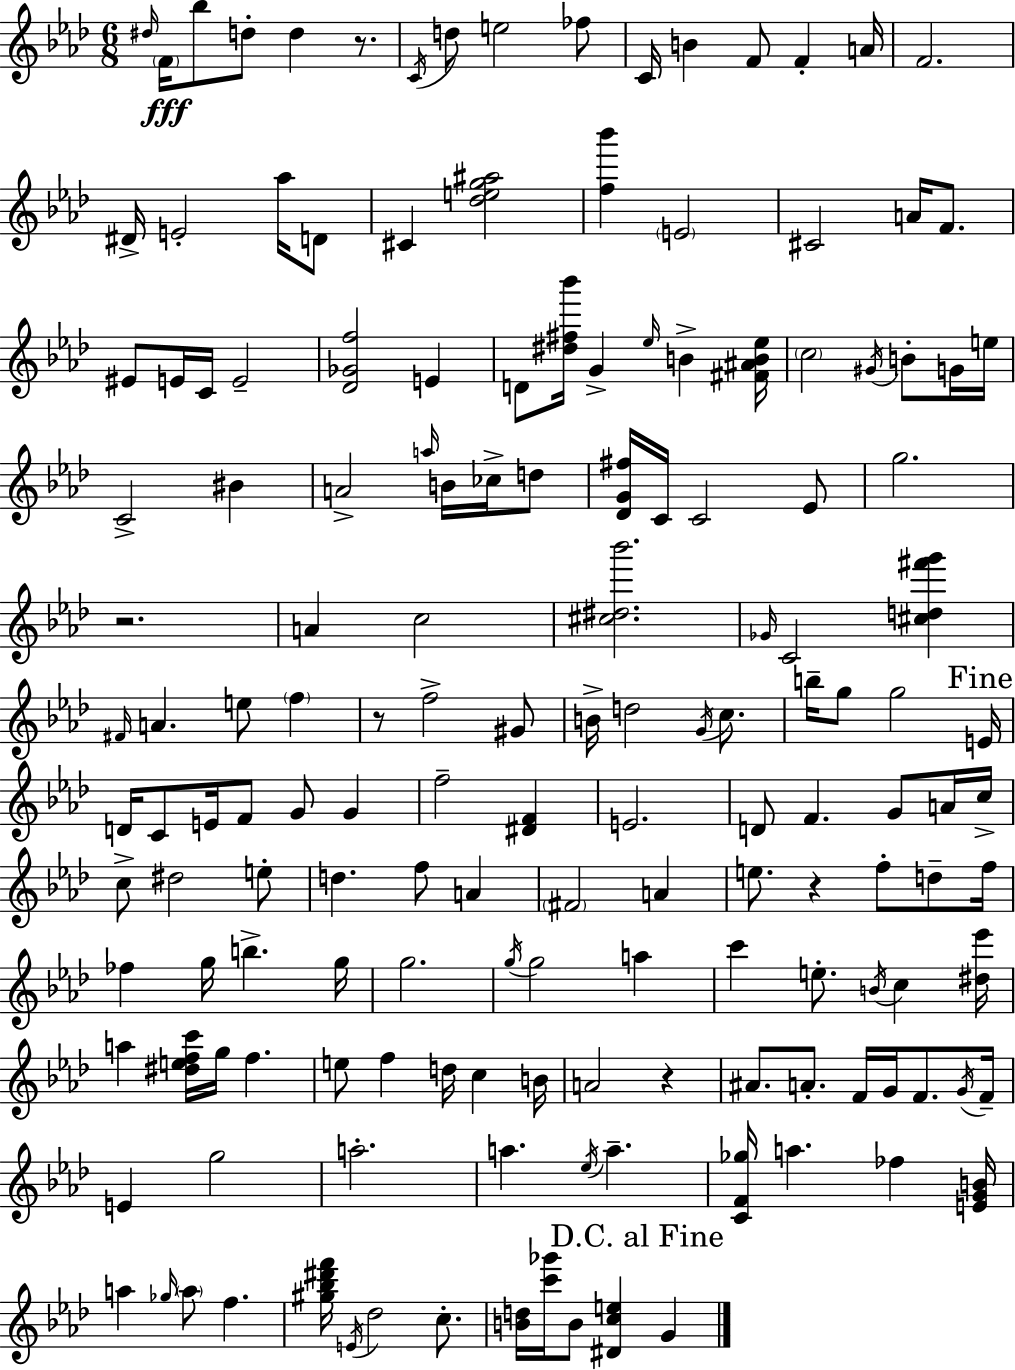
{
  \clef treble
  \numericTimeSignature
  \time 6/8
  \key aes \major
  \grace { dis''16 }\fff \parenthesize f'16 bes''8 d''8-. d''4 r8. | \acciaccatura { c'16 } d''8 e''2 fes''8 | c'16 b'4 f'8 f'4-. a'16 | f'2. | \break dis'16-> e'2-. aes''16 d'8 | cis'4 <des'' e'' g'' ais''>2 | <f'' bes'''>4 \parenthesize e'2 | cis'2 a'16 f'8. | \break eis'8 e'16 c'16 e'2-- | <des' ges' f''>2 e'4 | d'8 <dis'' fis'' bes'''>16 g'4-> \grace { ees''16 } b'4-> <fis' ais' b' ees''>16 | \parenthesize c''2 \acciaccatura { gis'16 } b'8-. g'16 e''16 | \break c'2-> bis'4 | a'2-> \grace { a''16 } b'16 ces''16-> d''8 | <des' g' fis''>16 c'16 c'2 ees'8 | g''2. | \break r2. | a'4 c''2 | <cis'' dis'' bes'''>2. | \grace { ges'16 } c'2 <cis'' d'' fis''' g'''>4 | \break \grace { fis'16 } a'4. e''8 \parenthesize f''4 | r8 f''2-> gis'8 | b'16-> d''2 \acciaccatura { g'16 } c''8. | b''16-- g''8 g''2 e'16 | \break \once \override Score.RehearsalMark.break-visibility = #begin-of-line-invisible \once \override Score.RehearsalMark.self-alignment-X = #RIGHT \mark "Fine" d'16 c'8 e'16 f'8 g'8 g'4 | f''2-- <dis' f'>4 | e'2. | d'8 f'4. g'8 a'16 c''16-> | \break c''8-> dis''2 e''8-. | d''4. f''8 a'4 | \parenthesize fis'2 a'4 | e''8. r4 f''8-. d''8-- f''16 | \break fes''4 g''16 b''4.-> g''16 | g''2. | \acciaccatura { g''16 } g''2 a''4 | c'''4 e''8.-. \acciaccatura { b'16 } c''4 <dis'' ees'''>16 | \break a''4 <dis'' e'' f'' c'''>16 g''16 f''4. | e''8 f''4 d''16 c''4 b'16 | a'2 r4 | ais'8. a'8.-. f'16 g'16 f'8. \acciaccatura { g'16 } f'16-- | \break e'4 g''2 | a''2.-. | a''4. \acciaccatura { ees''16 } a''4.-- | <c' f' ges''>16 a''4. fes''4 <e' g' b'>16 | \break a''4 \grace { ges''16 } \parenthesize a''8 f''4. | <gis'' bes'' dis''' f'''>16 \acciaccatura { e'16 } des''2 c''8.-. | <b' d''>16 <c''' ges'''>16 b'8 <dis' c'' e''>4 g'4 | \once \override Score.RehearsalMark.break-visibility = #begin-of-line-invisible \once \override Score.RehearsalMark.self-alignment-X = #RIGHT \mark "D.C. al Fine" \bar "|."
}